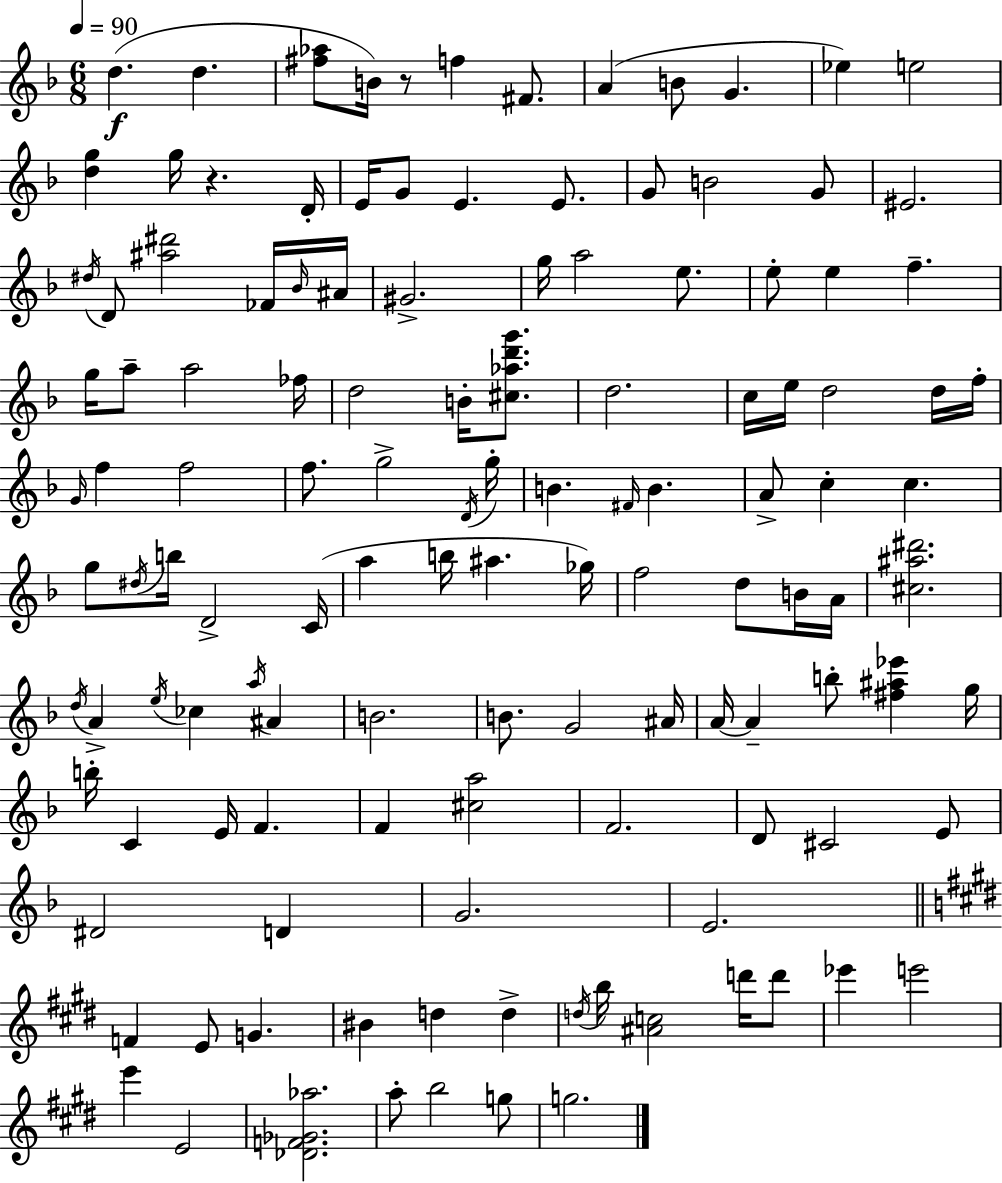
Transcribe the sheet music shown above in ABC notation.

X:1
T:
M:6/8
L:1/8
Q:1/4=90
K:Dm
(!f!d3 d3 | [^f_a] =B/2) z =f2 ^F3/2 | (A2 =B G3 | _e2) =e4 |
[dg]2 g/2 z3 .D/2 | E/2 G E3 E3/2 | G =B4 G | ^E6 |
{/^d/2} =D [^a^d']4 _F/2 {B/2} ^A/2 | !accent!^G6 | g/2 a4 e3/2 | .e e2 !tenuto!f3 |
g/2 !tenuto!a a4 _f/2 | d4 .=B/2 [^c_ad'g']3/2 | d6 | c/2 e/2 d4 d/2 .f/2 |
{G/2} f2 f4 | f3/2 !accent!g4 {/D/2} .g/2 | =B3 {^F/2} =B3 | !accent!A .c2 c3 |
g {/^d/2} =b/2 !accent!=D4 (C/2 | a2 =b/2 ^a3 _g/2) | f4 d =B/2 A/2 | [^c^a^d']6 |
{/d/2} !accent!A2 {/e/2} _c2 {/a/2} ^A2 | =B6 | =B3/2 G4 ^A/2 | A/2- !tenuto!A2 .=b [^f^a_e']2 g/2 |
.=b/2 C2 E/2 F3 | F2 [^ca]4 | F6 | D ^C4 E |
^D4 =D2 | G6 | E6 ||
K:E
=F2 E =G3 | ^B2 =d2 !accent!=d2 | {/=d/2} b/2 [^A=c]4 =d'/2 =d' | _e'2 =e'4 |
e'2 E4 | [_D=F_G_a]6 | .a b4 =g | =g6 |]